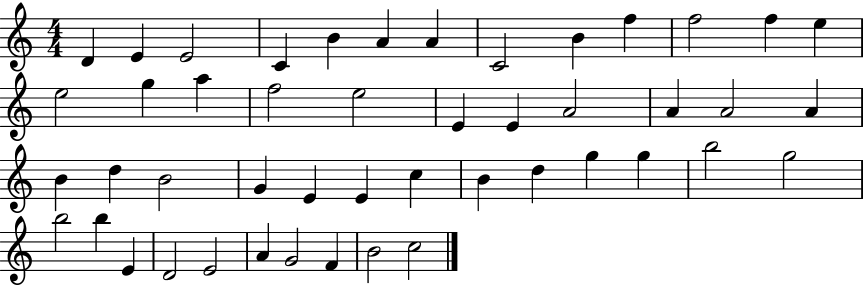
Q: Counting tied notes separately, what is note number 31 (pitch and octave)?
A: C5